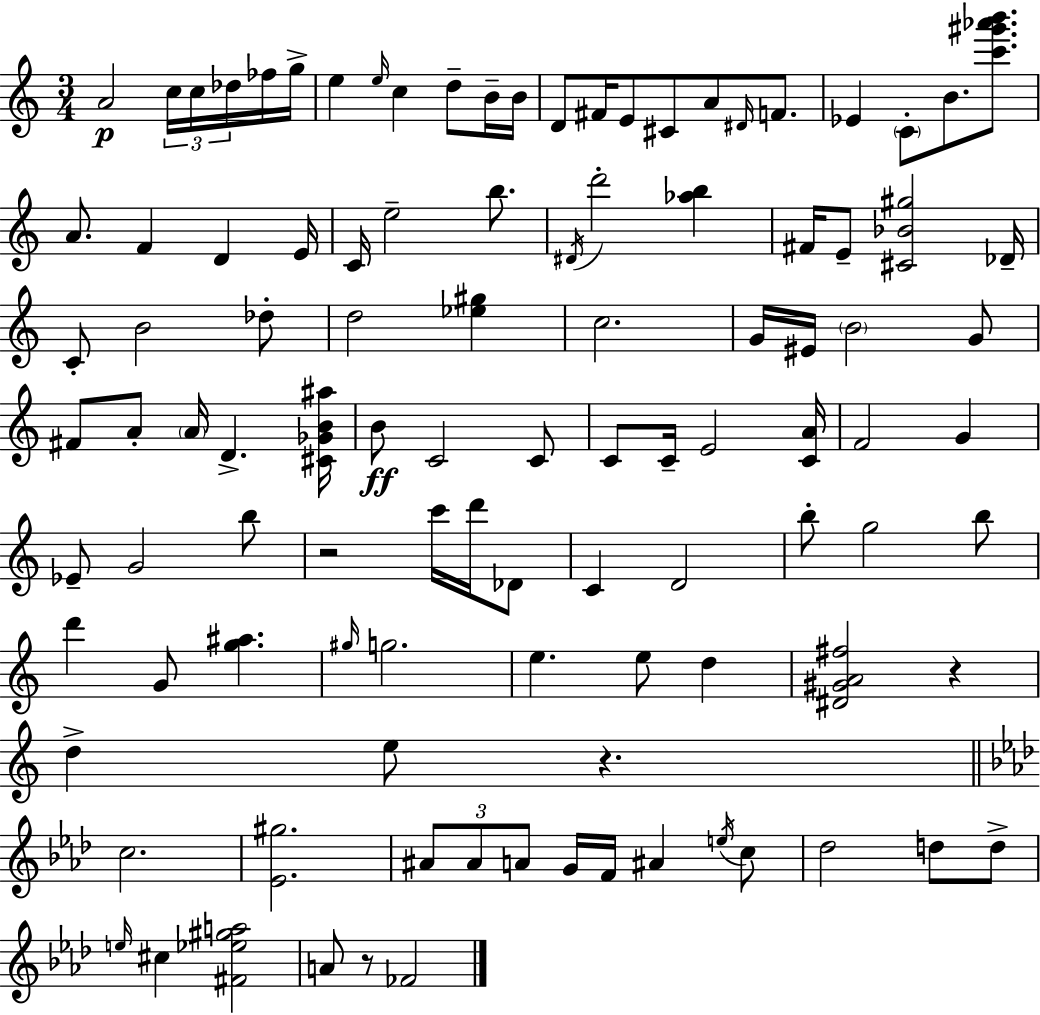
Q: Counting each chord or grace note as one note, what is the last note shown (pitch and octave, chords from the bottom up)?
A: Fb4